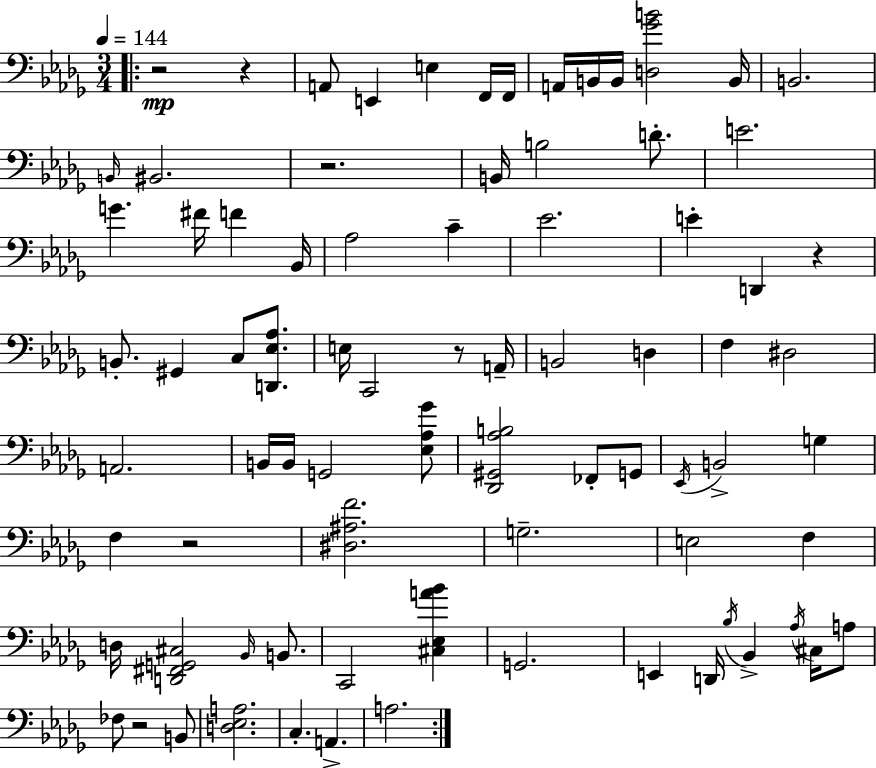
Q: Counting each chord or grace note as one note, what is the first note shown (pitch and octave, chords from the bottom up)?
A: A2